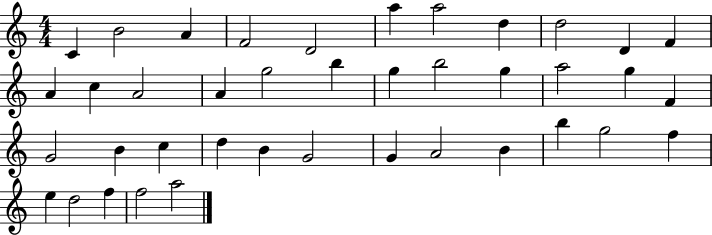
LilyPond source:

{
  \clef treble
  \numericTimeSignature
  \time 4/4
  \key c \major
  c'4 b'2 a'4 | f'2 d'2 | a''4 a''2 d''4 | d''2 d'4 f'4 | \break a'4 c''4 a'2 | a'4 g''2 b''4 | g''4 b''2 g''4 | a''2 g''4 f'4 | \break g'2 b'4 c''4 | d''4 b'4 g'2 | g'4 a'2 b'4 | b''4 g''2 f''4 | \break e''4 d''2 f''4 | f''2 a''2 | \bar "|."
}